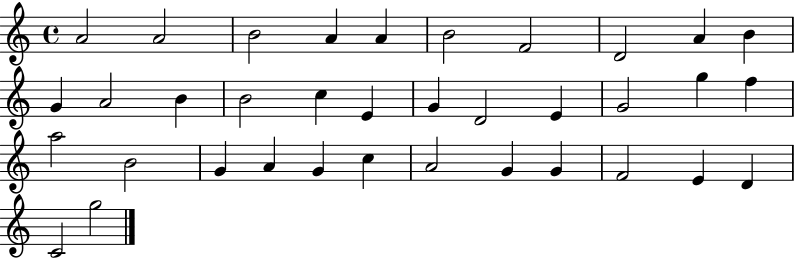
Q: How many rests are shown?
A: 0